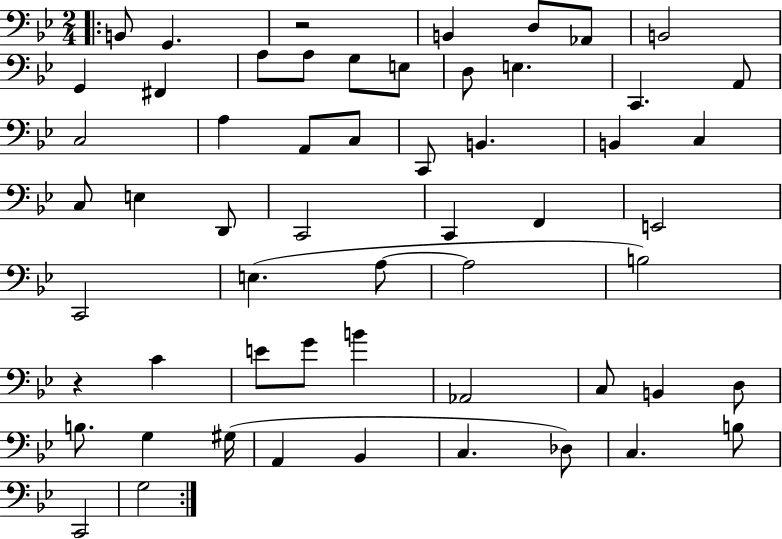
B2/e G2/q. R/h B2/q D3/e Ab2/e B2/h G2/q F#2/q A3/e A3/e G3/e E3/e D3/e E3/q. C2/q. A2/e C3/h A3/q A2/e C3/e C2/e B2/q. B2/q C3/q C3/e E3/q D2/e C2/h C2/q F2/q E2/h C2/h E3/q. A3/e A3/h B3/h R/q C4/q E4/e G4/e B4/q Ab2/h C3/e B2/q D3/e B3/e. G3/q G#3/s A2/q Bb2/q C3/q. Db3/e C3/q. B3/e C2/h G3/h